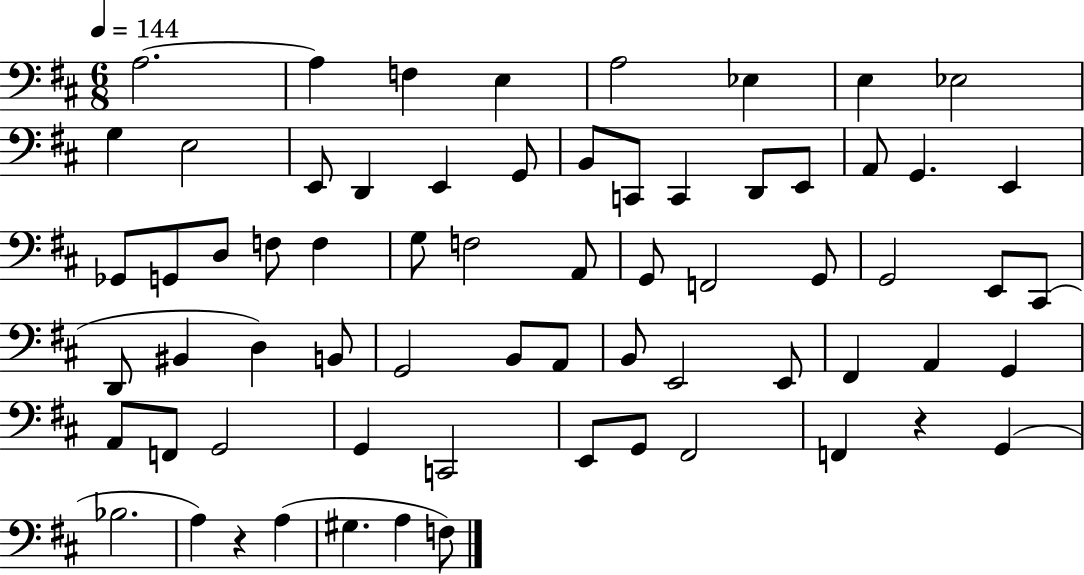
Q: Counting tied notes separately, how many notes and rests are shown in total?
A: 67